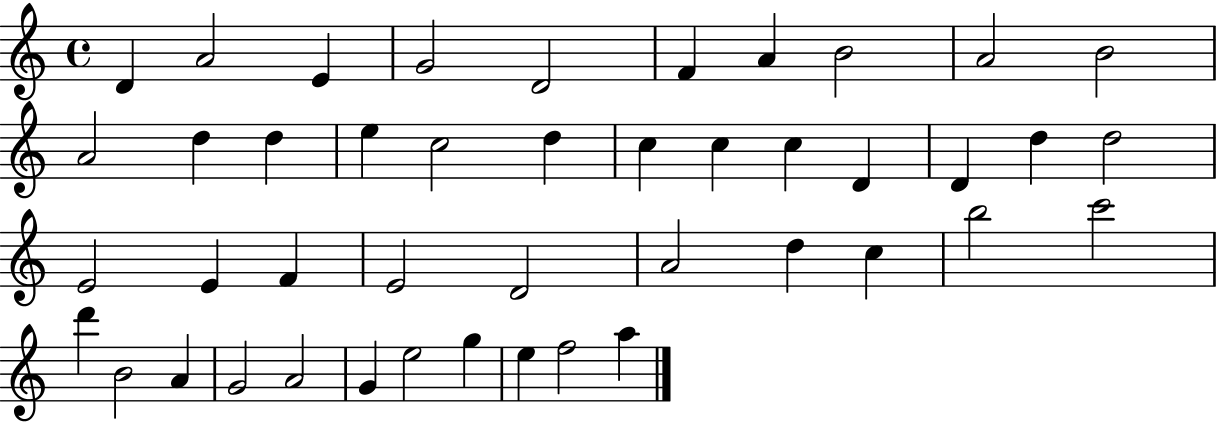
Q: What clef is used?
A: treble